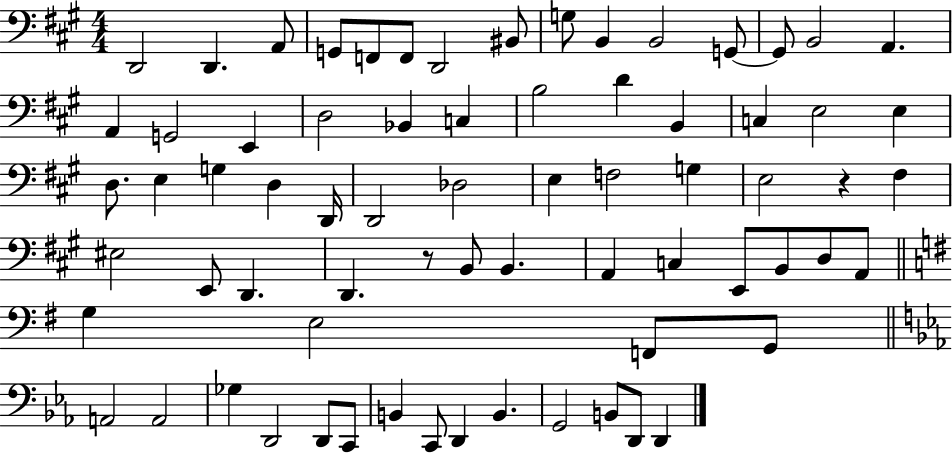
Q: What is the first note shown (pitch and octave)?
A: D2